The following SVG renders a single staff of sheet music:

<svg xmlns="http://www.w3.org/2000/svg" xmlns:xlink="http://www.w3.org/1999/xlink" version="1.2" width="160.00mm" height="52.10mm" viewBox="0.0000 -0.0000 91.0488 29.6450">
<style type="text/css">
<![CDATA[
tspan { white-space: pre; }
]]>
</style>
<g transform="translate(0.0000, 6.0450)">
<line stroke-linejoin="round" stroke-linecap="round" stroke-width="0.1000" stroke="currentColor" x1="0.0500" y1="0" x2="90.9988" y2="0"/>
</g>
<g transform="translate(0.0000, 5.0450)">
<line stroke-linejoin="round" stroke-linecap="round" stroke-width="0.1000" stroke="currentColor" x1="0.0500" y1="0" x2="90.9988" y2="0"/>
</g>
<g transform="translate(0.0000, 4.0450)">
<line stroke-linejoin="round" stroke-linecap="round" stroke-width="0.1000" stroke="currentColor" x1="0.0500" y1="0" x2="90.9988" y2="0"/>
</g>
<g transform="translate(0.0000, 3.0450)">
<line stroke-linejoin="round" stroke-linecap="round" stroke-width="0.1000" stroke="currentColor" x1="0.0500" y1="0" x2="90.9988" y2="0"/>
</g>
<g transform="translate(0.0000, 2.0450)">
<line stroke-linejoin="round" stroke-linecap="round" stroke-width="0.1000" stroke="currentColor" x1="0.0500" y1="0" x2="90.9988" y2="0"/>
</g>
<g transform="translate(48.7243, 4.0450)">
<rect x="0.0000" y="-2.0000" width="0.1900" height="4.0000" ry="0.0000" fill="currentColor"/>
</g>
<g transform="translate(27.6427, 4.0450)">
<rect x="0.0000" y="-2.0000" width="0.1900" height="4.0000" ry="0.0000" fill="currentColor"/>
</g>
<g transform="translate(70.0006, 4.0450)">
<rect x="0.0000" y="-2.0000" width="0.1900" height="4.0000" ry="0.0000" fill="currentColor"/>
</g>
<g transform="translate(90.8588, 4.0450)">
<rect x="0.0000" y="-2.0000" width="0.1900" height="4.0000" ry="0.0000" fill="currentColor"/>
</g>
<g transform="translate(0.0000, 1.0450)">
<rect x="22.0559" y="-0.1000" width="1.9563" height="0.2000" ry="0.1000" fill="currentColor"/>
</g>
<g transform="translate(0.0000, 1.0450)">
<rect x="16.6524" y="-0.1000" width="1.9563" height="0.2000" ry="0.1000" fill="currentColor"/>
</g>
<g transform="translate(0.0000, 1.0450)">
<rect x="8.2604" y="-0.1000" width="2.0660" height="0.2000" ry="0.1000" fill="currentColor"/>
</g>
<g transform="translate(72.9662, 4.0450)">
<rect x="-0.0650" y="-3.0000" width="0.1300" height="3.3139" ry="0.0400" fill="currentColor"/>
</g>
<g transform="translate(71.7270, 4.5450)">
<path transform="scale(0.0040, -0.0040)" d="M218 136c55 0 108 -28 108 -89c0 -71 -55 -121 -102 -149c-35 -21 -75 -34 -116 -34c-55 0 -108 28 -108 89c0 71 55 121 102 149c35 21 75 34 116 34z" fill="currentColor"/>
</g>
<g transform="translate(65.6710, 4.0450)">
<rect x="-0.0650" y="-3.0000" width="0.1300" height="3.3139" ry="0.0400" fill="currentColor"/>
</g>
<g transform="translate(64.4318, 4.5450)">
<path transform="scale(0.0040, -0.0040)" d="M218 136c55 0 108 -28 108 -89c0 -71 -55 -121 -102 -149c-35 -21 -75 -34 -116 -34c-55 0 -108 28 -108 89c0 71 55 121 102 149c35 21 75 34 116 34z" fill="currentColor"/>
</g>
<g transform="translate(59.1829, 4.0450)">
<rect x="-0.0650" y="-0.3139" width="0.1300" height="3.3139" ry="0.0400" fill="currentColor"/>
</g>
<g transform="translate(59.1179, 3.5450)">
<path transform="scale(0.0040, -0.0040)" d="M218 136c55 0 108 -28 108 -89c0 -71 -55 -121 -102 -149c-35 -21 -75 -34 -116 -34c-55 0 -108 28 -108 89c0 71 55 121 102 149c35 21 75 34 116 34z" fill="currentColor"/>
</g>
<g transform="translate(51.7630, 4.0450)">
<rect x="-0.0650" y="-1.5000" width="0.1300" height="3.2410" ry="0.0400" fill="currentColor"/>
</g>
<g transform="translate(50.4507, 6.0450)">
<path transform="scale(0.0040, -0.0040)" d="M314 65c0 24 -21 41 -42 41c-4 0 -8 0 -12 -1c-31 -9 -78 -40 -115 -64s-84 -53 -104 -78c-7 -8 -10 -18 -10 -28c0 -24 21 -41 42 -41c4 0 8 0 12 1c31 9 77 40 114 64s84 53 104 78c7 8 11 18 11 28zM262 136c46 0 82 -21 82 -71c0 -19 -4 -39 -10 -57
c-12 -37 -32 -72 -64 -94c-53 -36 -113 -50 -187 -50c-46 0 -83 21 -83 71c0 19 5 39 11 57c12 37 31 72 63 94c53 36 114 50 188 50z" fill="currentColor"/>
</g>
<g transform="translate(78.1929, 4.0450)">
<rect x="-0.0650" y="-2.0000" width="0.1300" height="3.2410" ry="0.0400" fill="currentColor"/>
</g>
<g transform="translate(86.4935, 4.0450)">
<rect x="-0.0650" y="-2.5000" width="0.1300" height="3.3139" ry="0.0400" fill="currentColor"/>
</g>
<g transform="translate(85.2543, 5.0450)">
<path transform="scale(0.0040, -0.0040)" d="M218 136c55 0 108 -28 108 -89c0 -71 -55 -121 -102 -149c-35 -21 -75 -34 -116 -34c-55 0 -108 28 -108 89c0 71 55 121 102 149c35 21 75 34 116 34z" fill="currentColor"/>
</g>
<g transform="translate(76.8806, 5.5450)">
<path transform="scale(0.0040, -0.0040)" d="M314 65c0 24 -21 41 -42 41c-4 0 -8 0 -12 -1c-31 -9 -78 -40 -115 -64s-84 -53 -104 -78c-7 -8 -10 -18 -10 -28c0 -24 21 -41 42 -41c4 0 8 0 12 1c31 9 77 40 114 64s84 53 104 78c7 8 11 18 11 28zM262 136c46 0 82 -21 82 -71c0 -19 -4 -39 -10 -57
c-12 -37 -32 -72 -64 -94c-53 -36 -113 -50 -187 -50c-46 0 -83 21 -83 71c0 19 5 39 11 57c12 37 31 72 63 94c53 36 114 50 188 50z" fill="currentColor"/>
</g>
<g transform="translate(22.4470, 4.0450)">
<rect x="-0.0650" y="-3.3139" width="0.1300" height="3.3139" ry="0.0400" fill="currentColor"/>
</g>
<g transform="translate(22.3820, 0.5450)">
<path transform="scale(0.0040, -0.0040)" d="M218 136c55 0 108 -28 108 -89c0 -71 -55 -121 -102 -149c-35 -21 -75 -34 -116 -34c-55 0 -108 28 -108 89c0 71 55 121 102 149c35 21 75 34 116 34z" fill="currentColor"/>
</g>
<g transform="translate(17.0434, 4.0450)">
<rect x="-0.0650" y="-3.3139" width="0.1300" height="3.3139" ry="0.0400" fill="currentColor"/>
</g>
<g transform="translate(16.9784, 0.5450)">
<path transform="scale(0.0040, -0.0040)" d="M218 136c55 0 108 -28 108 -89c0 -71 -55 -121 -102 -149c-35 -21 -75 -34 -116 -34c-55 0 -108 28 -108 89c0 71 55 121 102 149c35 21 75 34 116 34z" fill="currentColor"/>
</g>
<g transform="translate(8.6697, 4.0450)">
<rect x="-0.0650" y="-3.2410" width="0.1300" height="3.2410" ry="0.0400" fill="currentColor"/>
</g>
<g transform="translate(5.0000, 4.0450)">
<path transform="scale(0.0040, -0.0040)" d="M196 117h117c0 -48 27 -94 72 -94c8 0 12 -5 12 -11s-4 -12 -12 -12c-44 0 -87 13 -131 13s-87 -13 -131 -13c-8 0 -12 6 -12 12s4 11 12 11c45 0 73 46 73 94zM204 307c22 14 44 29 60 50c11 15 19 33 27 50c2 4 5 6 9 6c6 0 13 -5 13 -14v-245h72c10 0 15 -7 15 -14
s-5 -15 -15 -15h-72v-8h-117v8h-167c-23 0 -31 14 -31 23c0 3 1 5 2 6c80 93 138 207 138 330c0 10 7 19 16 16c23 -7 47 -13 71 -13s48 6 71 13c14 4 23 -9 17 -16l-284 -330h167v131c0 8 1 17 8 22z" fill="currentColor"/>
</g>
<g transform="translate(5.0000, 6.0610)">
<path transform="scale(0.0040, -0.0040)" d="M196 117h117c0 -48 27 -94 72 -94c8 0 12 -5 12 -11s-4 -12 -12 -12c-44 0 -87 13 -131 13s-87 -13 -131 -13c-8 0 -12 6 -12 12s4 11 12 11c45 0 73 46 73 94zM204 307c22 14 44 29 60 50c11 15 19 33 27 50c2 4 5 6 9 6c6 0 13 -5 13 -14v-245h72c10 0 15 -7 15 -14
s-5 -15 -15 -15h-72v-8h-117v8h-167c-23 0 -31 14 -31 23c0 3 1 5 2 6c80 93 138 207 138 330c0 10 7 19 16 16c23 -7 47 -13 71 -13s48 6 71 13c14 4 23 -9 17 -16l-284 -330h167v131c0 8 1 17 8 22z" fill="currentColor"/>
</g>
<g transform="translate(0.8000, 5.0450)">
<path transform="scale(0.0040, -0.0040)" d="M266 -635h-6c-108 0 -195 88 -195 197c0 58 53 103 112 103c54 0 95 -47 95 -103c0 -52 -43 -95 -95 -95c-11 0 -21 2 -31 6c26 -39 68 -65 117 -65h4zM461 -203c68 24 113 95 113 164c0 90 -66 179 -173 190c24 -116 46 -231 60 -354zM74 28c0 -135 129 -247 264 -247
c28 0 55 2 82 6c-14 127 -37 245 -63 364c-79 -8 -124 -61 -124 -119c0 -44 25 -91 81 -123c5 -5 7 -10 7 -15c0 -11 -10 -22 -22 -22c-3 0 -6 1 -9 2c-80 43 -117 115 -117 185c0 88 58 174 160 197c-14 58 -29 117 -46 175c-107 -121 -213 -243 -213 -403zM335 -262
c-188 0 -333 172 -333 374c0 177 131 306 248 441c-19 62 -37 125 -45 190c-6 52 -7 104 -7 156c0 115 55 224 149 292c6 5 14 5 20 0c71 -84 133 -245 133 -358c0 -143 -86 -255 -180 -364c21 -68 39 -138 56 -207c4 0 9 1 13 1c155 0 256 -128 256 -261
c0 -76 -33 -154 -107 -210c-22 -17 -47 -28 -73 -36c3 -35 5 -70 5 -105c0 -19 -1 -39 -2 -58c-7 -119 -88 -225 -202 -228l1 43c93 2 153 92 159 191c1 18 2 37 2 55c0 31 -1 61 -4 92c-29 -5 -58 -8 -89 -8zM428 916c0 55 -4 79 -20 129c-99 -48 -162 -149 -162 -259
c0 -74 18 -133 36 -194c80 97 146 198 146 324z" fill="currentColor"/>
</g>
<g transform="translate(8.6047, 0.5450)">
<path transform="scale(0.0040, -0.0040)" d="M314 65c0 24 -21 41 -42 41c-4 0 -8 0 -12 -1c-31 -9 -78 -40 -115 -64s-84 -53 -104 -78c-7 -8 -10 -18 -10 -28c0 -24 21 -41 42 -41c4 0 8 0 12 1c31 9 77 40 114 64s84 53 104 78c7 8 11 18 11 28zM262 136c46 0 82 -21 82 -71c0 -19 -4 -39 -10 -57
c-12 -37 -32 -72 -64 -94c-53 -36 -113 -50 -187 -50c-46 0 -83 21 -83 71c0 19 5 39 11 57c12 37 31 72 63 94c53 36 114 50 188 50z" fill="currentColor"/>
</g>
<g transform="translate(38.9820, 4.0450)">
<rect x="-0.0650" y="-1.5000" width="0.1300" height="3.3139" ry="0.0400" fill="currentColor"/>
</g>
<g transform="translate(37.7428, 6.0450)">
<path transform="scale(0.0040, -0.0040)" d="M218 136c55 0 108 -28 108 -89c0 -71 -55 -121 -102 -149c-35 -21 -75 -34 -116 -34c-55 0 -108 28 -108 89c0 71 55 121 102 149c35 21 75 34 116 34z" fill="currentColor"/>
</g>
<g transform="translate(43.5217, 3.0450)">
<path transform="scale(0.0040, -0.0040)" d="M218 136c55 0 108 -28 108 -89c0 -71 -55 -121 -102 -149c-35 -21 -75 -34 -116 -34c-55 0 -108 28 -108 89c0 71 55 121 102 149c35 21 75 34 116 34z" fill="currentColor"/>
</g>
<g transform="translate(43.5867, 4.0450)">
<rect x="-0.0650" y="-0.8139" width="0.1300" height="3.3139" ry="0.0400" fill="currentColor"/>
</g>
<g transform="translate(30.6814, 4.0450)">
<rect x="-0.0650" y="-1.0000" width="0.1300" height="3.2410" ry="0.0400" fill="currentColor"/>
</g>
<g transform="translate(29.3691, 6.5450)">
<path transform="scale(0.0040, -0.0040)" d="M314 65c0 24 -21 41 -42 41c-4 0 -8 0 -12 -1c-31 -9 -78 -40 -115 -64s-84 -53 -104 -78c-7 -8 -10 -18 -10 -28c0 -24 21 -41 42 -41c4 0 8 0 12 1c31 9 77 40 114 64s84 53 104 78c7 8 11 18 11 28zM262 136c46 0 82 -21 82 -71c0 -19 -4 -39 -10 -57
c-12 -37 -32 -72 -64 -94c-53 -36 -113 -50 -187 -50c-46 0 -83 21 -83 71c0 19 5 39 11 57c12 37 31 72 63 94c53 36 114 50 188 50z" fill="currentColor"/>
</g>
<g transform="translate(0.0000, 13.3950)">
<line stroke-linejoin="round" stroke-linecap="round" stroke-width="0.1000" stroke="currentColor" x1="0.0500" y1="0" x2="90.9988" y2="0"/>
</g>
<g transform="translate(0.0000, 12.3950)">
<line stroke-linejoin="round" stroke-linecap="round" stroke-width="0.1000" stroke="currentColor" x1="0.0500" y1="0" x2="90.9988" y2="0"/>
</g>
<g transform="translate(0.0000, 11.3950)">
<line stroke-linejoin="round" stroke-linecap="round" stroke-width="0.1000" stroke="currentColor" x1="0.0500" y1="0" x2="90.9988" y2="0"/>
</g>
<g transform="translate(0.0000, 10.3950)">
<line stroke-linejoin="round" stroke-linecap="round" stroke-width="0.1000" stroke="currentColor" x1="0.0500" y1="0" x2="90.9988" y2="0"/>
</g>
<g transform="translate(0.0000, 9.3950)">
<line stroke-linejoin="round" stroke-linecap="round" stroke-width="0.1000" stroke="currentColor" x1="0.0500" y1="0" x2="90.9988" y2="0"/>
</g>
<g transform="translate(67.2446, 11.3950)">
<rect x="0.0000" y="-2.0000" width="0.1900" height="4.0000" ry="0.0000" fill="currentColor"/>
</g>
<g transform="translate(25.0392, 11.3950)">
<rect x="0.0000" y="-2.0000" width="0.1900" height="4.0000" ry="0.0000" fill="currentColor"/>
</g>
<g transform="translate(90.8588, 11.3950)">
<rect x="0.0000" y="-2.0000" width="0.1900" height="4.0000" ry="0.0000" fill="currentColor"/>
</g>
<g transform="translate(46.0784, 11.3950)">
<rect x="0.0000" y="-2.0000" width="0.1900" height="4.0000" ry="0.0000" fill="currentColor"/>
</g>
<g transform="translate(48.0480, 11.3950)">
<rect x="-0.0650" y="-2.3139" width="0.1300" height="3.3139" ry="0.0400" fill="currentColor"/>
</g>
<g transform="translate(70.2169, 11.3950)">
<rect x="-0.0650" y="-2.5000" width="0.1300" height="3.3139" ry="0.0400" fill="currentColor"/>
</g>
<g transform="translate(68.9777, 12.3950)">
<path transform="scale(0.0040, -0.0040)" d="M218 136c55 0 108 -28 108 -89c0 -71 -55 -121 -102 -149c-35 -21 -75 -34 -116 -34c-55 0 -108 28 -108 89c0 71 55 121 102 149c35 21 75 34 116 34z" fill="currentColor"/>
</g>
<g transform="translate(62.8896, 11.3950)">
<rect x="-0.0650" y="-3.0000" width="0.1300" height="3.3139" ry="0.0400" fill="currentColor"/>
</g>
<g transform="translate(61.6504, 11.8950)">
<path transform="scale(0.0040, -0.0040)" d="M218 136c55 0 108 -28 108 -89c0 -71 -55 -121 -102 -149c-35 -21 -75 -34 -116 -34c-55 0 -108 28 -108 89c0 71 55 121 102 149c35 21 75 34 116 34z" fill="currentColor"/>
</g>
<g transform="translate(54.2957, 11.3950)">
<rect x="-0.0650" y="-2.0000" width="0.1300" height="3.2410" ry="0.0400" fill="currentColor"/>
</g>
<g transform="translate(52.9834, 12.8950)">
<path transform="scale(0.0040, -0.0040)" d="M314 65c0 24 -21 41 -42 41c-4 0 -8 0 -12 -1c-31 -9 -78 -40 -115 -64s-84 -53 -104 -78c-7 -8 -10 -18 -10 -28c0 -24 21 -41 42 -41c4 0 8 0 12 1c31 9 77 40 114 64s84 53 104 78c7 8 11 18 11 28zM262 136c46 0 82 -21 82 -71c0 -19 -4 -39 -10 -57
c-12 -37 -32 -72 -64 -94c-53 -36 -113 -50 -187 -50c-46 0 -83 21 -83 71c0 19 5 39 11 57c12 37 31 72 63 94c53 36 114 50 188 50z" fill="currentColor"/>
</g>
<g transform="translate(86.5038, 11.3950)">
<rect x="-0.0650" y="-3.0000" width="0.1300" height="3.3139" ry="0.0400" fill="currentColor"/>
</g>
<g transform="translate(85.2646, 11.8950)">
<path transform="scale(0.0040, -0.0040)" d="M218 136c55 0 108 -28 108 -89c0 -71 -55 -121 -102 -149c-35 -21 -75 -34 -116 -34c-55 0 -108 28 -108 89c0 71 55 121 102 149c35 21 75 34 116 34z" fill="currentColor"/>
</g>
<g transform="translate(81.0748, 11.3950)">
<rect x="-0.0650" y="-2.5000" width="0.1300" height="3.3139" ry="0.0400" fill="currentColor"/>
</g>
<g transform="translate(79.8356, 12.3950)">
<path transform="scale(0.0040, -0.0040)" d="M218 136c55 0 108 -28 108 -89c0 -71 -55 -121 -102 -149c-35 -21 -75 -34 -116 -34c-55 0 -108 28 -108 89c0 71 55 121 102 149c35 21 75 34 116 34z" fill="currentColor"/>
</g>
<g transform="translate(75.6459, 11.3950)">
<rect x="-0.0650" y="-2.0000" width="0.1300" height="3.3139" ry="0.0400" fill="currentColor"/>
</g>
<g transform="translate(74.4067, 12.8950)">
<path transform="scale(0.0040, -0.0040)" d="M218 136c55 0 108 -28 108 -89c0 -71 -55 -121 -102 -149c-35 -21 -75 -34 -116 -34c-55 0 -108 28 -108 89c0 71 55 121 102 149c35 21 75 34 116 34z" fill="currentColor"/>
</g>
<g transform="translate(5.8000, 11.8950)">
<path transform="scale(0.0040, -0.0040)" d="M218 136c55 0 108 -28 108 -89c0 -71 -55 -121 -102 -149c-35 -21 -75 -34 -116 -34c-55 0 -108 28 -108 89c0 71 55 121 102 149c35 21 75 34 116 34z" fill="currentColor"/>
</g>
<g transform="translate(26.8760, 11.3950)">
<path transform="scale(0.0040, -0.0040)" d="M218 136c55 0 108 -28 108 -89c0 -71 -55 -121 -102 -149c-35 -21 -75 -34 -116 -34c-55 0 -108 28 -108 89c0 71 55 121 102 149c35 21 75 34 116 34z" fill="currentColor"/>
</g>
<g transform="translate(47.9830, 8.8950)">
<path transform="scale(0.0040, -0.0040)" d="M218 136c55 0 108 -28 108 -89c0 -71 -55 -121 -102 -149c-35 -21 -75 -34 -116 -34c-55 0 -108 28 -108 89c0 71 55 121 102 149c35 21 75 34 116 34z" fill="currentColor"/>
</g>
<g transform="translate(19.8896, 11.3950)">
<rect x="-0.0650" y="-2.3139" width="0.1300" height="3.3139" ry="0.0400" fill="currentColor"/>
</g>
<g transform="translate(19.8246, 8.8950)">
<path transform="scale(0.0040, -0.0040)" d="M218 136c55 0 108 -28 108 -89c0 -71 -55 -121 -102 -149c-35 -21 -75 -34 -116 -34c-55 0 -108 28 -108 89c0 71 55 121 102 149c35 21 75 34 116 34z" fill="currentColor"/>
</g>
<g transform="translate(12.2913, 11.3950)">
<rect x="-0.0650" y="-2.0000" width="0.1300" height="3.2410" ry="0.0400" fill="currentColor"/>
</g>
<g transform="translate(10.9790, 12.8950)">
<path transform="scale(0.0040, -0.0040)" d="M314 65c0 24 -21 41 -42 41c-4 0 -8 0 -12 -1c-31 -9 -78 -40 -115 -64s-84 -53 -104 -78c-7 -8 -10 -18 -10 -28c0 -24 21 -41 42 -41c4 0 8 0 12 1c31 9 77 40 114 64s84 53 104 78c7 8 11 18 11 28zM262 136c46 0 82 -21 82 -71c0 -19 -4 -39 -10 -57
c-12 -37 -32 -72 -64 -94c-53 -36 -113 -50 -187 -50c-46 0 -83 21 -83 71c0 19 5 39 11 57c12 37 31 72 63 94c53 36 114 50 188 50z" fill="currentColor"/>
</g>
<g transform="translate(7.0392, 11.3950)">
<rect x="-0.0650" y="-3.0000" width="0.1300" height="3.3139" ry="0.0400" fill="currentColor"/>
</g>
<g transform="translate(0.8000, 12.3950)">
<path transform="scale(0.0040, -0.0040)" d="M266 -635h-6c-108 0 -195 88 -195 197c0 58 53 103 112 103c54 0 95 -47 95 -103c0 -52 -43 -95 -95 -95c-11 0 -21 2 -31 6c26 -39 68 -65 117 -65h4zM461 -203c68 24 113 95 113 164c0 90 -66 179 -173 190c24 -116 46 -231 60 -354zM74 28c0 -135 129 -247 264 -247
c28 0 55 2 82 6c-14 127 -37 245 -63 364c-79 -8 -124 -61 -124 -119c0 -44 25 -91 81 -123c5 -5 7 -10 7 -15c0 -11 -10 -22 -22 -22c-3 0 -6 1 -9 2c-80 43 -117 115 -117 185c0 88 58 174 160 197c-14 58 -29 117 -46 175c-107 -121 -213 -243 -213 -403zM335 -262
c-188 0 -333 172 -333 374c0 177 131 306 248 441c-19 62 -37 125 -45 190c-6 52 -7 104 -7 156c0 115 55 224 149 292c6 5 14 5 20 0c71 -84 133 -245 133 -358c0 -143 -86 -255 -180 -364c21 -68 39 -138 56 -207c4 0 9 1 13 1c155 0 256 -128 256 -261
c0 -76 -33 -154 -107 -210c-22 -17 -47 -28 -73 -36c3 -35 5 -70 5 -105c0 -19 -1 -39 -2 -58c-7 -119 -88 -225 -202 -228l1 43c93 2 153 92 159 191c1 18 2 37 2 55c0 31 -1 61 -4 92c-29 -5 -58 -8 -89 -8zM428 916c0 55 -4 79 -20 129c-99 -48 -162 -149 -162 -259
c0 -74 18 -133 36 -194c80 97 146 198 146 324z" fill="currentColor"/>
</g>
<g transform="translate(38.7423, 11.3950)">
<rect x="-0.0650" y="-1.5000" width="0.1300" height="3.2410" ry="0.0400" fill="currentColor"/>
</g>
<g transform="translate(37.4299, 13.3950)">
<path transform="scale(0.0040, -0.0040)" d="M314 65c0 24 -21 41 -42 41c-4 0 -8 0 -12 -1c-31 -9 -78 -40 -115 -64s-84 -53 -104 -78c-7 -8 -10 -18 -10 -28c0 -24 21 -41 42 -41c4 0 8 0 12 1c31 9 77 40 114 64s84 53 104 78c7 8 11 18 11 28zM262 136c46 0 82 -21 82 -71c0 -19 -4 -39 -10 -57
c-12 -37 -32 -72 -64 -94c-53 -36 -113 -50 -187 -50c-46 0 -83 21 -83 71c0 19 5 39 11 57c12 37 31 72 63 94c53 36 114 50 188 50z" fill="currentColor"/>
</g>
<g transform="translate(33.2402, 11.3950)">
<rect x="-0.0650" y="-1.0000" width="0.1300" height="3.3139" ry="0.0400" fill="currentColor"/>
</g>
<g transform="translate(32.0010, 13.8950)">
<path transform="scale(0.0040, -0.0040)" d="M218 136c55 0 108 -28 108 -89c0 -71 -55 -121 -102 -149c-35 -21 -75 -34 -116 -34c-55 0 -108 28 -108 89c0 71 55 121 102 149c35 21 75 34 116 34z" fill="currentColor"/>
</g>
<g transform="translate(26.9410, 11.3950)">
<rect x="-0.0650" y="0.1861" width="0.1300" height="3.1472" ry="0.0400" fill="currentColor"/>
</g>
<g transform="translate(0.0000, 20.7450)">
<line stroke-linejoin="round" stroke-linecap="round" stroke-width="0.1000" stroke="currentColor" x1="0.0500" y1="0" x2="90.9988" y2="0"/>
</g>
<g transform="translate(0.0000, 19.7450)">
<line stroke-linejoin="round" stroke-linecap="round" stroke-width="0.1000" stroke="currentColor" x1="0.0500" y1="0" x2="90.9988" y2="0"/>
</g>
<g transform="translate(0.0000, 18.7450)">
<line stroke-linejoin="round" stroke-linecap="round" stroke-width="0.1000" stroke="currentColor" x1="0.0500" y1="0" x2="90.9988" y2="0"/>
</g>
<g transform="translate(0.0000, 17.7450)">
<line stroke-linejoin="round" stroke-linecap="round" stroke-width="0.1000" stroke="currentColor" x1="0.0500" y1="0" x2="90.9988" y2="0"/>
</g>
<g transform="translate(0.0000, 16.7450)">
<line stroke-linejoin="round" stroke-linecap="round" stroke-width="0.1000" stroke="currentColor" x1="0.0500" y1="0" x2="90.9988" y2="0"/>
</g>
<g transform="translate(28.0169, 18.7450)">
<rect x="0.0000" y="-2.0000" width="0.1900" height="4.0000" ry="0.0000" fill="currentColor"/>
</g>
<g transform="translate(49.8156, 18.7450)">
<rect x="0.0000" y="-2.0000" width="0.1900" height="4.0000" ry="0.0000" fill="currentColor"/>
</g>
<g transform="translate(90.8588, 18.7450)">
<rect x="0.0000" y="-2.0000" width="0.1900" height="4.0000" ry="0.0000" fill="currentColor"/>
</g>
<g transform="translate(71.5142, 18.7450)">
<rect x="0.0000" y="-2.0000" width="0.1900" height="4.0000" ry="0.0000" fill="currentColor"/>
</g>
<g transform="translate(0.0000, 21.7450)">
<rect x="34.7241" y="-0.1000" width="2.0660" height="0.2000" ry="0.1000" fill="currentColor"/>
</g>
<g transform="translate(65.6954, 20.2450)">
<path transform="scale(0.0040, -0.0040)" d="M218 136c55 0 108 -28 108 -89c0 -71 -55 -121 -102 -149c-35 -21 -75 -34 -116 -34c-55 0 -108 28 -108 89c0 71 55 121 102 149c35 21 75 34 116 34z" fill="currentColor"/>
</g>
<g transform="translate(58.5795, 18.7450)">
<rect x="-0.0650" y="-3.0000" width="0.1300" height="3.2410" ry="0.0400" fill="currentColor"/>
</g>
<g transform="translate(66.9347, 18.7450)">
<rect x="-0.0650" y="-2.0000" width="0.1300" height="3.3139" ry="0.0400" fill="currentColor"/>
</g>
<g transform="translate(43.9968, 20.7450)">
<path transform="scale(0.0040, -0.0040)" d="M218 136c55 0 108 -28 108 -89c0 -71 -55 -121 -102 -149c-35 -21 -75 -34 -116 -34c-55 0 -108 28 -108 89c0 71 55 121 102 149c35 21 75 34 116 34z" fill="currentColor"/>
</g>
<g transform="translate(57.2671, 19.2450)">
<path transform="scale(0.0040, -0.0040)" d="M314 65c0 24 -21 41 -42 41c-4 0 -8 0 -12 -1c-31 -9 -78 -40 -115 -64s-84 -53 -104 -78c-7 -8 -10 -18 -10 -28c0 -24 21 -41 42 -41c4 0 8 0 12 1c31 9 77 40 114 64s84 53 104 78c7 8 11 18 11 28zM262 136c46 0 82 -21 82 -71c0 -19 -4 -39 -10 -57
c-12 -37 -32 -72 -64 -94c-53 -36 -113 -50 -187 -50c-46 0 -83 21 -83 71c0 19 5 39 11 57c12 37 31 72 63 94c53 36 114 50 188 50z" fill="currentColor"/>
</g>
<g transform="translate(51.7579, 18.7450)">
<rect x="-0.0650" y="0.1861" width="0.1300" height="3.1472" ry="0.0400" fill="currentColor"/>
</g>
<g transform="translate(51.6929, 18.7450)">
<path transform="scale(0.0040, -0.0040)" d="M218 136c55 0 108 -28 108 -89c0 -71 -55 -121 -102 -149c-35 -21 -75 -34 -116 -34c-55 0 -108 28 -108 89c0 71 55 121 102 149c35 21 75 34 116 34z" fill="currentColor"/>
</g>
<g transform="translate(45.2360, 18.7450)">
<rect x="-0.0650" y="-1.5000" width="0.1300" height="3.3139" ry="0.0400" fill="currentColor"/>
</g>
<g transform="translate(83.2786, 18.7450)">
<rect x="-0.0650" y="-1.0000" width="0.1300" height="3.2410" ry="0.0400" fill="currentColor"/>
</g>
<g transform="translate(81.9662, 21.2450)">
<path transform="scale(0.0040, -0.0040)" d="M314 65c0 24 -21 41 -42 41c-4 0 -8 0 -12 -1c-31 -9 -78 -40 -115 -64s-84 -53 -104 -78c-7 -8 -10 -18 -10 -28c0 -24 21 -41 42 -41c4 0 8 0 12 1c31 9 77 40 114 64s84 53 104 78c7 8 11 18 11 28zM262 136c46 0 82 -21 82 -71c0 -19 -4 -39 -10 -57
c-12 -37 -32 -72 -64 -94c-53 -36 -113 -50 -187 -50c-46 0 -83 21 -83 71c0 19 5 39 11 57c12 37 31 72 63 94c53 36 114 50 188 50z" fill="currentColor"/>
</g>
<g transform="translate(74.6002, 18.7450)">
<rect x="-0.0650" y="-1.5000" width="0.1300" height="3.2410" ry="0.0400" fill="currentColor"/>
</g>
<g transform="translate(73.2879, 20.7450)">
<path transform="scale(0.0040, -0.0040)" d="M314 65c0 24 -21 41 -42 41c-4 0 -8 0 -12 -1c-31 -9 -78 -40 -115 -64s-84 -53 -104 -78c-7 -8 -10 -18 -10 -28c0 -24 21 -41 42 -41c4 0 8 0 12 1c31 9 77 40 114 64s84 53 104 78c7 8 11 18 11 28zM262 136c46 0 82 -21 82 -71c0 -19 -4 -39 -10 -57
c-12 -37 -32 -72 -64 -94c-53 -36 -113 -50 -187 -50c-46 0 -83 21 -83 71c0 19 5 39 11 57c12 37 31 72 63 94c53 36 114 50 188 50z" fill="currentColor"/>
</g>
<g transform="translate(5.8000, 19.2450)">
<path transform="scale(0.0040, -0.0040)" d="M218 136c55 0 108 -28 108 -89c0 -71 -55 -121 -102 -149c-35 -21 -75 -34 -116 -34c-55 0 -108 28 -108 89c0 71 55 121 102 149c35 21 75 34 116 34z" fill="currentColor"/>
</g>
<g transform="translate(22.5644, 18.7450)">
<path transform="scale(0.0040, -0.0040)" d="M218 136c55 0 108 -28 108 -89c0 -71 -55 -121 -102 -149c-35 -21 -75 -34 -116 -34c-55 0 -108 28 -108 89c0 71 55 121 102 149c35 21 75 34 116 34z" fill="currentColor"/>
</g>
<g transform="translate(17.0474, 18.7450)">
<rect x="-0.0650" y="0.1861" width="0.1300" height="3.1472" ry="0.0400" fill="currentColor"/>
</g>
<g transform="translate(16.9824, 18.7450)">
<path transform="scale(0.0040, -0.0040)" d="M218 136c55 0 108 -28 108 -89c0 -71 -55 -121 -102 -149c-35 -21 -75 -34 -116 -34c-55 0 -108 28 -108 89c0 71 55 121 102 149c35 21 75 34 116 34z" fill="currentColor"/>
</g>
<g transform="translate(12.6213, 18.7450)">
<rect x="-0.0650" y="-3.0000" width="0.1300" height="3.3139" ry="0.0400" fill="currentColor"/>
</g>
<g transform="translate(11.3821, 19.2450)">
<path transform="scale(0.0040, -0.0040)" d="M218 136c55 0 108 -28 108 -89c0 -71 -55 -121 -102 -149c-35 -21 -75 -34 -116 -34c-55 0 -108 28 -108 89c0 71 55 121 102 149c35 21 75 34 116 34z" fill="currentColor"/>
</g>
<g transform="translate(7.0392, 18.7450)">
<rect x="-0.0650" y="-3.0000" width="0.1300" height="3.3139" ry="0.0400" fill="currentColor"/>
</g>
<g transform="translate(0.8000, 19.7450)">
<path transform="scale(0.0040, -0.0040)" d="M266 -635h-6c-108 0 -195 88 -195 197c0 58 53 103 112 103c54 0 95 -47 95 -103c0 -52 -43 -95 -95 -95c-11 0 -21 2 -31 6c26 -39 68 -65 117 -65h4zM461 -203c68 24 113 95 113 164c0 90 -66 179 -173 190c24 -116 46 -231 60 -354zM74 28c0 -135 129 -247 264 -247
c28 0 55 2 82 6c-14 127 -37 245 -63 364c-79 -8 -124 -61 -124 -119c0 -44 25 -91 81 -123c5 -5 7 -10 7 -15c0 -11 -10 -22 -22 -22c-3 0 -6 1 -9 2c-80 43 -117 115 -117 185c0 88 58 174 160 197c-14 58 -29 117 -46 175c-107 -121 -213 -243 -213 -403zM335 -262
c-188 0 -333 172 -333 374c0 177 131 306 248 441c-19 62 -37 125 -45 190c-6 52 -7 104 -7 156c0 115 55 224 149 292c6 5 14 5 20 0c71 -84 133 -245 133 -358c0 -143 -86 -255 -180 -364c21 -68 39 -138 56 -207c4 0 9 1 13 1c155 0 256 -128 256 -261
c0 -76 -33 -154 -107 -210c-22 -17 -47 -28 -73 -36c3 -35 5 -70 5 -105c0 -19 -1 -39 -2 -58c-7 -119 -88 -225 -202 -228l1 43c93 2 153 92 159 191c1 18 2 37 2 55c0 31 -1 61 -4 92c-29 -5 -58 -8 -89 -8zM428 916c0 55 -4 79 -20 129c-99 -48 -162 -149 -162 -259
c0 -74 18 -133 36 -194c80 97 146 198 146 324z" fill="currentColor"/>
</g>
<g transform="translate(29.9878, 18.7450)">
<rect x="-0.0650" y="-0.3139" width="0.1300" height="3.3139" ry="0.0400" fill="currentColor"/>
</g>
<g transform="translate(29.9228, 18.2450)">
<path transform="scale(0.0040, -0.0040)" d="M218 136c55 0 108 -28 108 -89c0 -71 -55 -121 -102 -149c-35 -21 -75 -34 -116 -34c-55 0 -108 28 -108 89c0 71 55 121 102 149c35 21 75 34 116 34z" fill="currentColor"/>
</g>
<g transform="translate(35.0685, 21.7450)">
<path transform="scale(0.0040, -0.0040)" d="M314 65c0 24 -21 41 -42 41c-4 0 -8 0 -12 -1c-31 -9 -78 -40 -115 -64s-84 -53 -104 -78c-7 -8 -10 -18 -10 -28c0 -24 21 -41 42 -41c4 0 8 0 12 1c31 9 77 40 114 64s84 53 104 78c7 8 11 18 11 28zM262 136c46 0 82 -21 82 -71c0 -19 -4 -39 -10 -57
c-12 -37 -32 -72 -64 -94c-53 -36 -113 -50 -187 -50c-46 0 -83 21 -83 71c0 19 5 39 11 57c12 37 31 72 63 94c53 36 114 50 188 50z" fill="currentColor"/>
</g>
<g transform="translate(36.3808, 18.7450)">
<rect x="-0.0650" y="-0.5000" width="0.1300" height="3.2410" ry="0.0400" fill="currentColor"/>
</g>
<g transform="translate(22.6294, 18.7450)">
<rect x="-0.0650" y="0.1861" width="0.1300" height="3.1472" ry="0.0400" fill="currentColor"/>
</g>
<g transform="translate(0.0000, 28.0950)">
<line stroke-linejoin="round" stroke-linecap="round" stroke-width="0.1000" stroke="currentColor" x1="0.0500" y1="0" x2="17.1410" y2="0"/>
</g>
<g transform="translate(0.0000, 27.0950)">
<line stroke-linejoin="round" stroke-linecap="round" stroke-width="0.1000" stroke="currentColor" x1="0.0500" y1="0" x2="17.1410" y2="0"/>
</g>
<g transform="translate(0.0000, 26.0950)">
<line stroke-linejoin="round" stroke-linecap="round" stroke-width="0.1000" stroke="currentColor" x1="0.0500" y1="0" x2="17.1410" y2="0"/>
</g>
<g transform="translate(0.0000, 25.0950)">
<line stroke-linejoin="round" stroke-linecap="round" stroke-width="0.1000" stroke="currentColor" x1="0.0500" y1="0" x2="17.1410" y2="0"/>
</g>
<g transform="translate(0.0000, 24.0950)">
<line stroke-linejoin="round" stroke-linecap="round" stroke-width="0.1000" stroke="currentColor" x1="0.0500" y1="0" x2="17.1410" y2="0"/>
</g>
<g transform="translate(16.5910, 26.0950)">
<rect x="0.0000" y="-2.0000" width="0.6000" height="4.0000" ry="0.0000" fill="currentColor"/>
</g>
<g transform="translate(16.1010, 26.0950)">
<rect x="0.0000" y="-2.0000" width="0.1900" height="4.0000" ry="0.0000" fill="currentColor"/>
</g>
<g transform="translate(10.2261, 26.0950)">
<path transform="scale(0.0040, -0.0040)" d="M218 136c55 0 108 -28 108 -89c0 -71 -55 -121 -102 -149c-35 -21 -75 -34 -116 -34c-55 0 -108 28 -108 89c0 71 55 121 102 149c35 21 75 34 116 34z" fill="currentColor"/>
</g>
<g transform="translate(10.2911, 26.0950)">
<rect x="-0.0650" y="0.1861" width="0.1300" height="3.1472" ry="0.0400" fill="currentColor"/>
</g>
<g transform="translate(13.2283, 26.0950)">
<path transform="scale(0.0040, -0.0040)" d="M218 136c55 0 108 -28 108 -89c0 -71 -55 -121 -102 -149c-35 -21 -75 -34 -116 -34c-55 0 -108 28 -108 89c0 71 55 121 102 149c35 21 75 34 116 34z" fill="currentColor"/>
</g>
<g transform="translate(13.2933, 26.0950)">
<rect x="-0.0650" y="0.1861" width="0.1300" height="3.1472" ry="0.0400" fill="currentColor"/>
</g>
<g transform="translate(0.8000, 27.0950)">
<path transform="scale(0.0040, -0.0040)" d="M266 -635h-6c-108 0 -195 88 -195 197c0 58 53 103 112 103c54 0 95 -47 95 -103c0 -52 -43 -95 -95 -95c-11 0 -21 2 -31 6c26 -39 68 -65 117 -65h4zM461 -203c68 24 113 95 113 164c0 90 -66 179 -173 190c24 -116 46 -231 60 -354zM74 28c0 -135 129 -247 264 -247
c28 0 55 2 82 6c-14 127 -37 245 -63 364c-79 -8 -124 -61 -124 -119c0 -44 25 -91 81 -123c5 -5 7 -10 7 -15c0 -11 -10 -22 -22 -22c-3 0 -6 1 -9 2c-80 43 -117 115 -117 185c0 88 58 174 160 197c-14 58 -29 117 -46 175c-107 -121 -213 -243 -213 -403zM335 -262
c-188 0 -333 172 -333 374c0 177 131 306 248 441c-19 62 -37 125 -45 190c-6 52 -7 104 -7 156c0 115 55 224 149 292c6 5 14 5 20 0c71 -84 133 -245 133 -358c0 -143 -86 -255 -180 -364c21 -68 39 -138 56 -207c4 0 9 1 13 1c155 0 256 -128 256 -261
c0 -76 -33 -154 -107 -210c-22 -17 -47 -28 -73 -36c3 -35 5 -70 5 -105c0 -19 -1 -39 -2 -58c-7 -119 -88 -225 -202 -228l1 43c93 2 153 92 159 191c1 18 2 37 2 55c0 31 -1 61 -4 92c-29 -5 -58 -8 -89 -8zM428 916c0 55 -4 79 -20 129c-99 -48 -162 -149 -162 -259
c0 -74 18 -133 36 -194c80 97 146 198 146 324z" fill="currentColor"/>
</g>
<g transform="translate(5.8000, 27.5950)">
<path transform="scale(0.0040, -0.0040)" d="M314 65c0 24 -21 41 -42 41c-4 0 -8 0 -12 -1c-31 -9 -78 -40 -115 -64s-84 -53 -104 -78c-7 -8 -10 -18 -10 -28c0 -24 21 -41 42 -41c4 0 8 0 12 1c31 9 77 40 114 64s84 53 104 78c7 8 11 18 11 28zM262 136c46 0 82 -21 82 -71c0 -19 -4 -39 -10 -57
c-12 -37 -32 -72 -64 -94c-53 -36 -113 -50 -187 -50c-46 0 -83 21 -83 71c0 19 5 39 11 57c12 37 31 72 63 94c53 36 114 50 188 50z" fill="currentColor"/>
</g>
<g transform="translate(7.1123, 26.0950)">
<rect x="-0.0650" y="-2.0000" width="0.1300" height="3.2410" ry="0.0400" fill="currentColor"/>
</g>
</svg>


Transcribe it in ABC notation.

X:1
T:
M:4/4
L:1/8
K:C
b4 b2 b2 | D4 E2 d2 | E4 c2 A2 | A2 F4 G2 |
A2 F4 g2 | B2 D2 E4 | g2 F4 A2 | G2 F2 G2 A2 |
A2 A2 B2 B2 | c2 C4 E2 | B2 A4 F2 | E4 D4 |
F4 B2 B2 |]